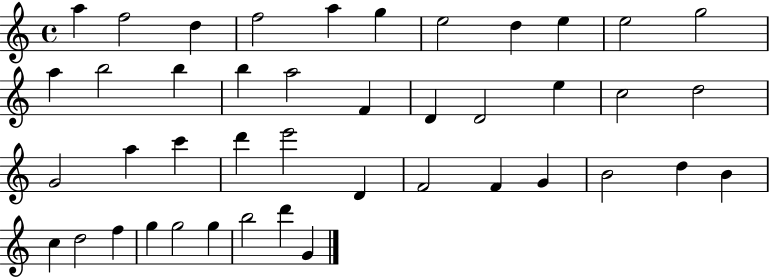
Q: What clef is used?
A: treble